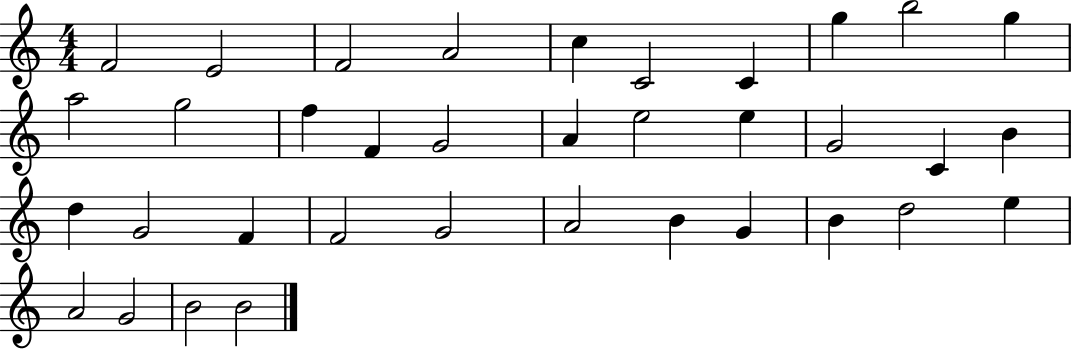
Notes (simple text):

F4/h E4/h F4/h A4/h C5/q C4/h C4/q G5/q B5/h G5/q A5/h G5/h F5/q F4/q G4/h A4/q E5/h E5/q G4/h C4/q B4/q D5/q G4/h F4/q F4/h G4/h A4/h B4/q G4/q B4/q D5/h E5/q A4/h G4/h B4/h B4/h